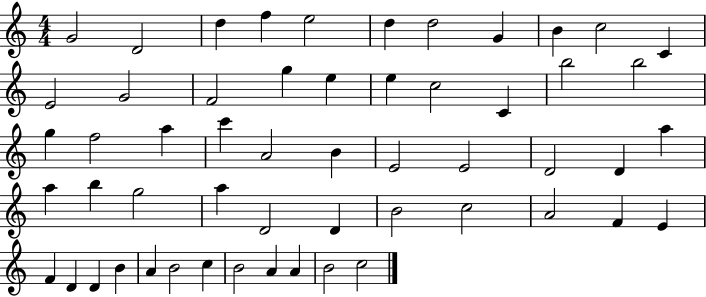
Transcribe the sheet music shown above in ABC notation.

X:1
T:
M:4/4
L:1/8
K:C
G4 D4 | d2 f2 e4 | d2 d4 G2 | B2 c4 C2 |
E4 G4 | F4 g2 e2 | e2 c4 C2 | b4 b4 |
g2 f4 a2 | c'2 A4 B2 | E4 E4 | D4 D2 a2 |
a2 b2 g4 | a2 D4 D2 | B4 c4 | A4 F2 E2 |
F2 D2 D2 B2 | A2 B4 c2 | B4 A2 A2 | B4 c4 |]